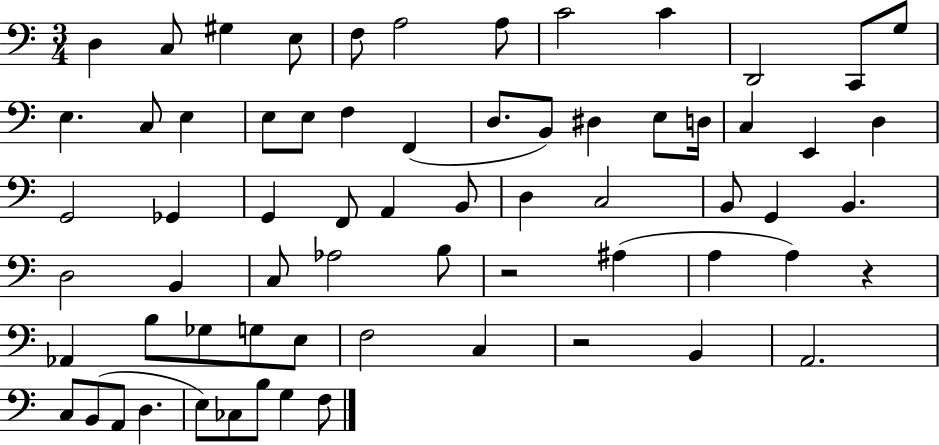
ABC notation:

X:1
T:
M:3/4
L:1/8
K:C clef=bass
D,2 C, ^G,2 E, | F, A,4 A, | C4 C2 | D,,4 C,, G, |
E,3 C, E,2 | E, E, F,2 (F,,2 | D,3/2 B,,) ^D,2 E, =D,/2 | C,2 E,,2 D,2 |
G,,4 _G,,2 | G,,2 F,, A,,2 B,, | D,2 C,4 | B,, G,,2 B,,3 |
D,4 B,,2 | C, _A,4 B, | z4 (^A,2 | A,2 A,2) z2 |
_A,,2 B, _G, =G, E, | F,4 C,2 | z4 B,,2 | A,,6 |
C, (B,, A,, D,3 | E,) _C, B, G,2 F, |]